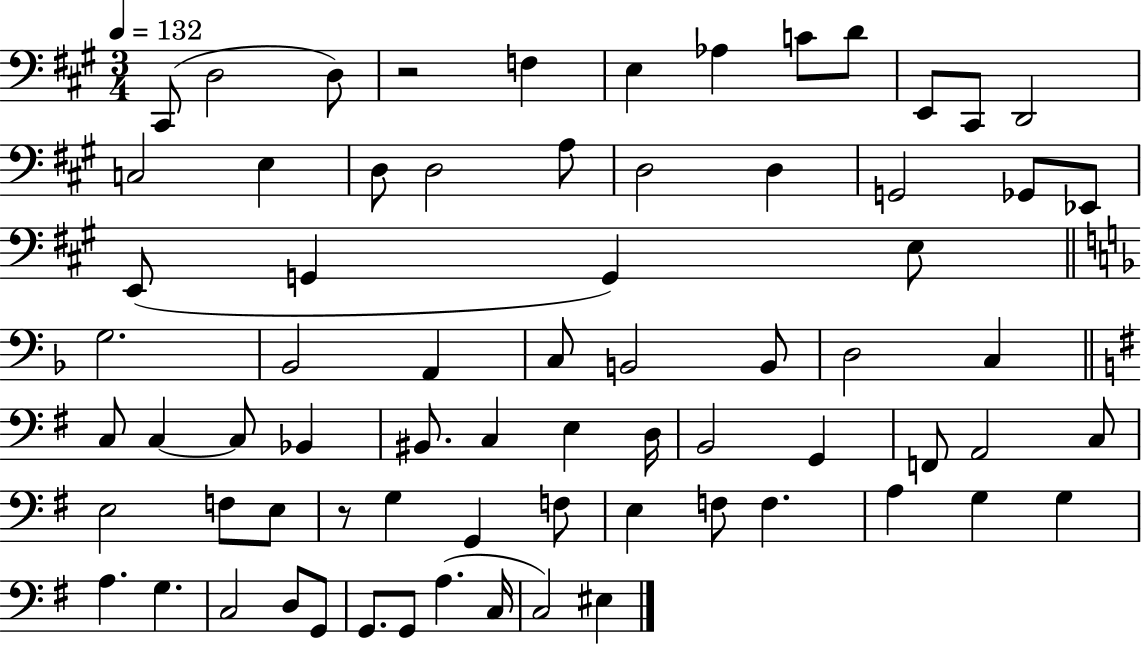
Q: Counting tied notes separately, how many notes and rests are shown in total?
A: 71